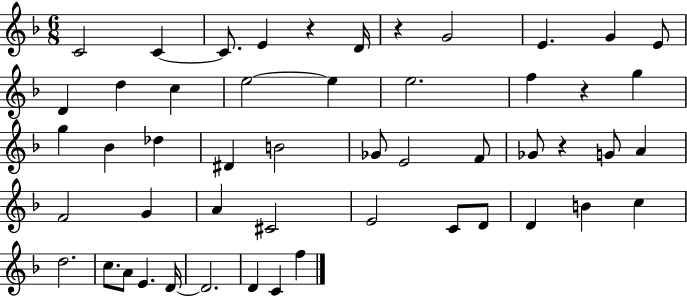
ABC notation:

X:1
T:
M:6/8
L:1/8
K:F
C4 C2- | C3/2 E2 z2 D/2 | z2 G4 | E3 G2 E |
D2 d2 c2 | e4- e2 | e6 | f2 z2 g2 |
g2 B2 _d2 | ^D2 =B4 | _G E4 F | _G z2 =G A2 |
F4 G2 | A2 ^C4 | E4 C D | D2 =B2 c2 |
d6 | c3/2 A E3 D/2- | D6 | D2 C2 f2 |]